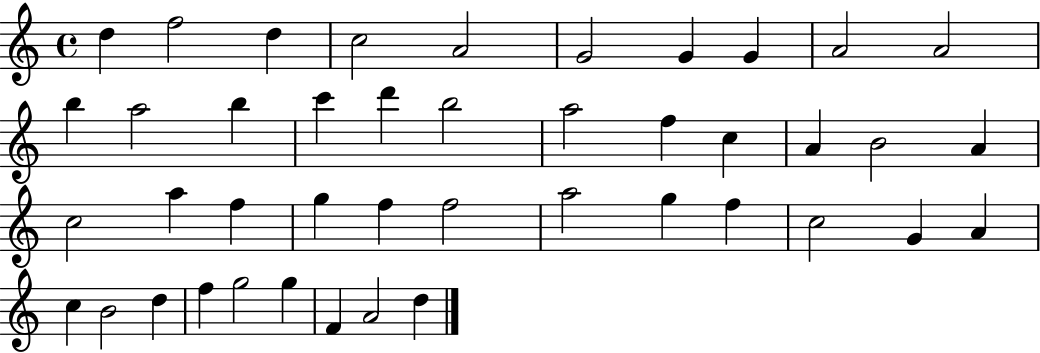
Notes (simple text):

D5/q F5/h D5/q C5/h A4/h G4/h G4/q G4/q A4/h A4/h B5/q A5/h B5/q C6/q D6/q B5/h A5/h F5/q C5/q A4/q B4/h A4/q C5/h A5/q F5/q G5/q F5/q F5/h A5/h G5/q F5/q C5/h G4/q A4/q C5/q B4/h D5/q F5/q G5/h G5/q F4/q A4/h D5/q